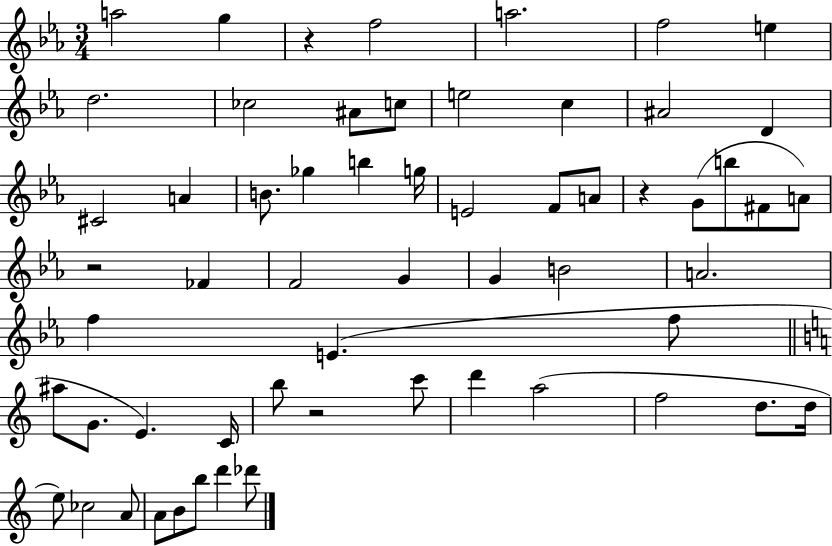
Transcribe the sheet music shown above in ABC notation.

X:1
T:
M:3/4
L:1/8
K:Eb
=a4 g2 | z2 f4 | =a6 | f4 =e2 |
d6 | _c4 ^A =c | =e4 c2 | ^A4 D2 |
^C4 =A2 | =B3/2 _g2 =b2 =g/2 | =E4 F =A | z2 (G =b ^F =A) |
z4 _F2 | F4 G2 | G2 =B4 | =A6 |
f2 (=E3 f ||
K:C
^a G3/2 E3) C/2 | b z4 c' | d'2 (a4 | f4 d3/2 d/2 |
e) _c4 A | A B b d'2 _d' |]